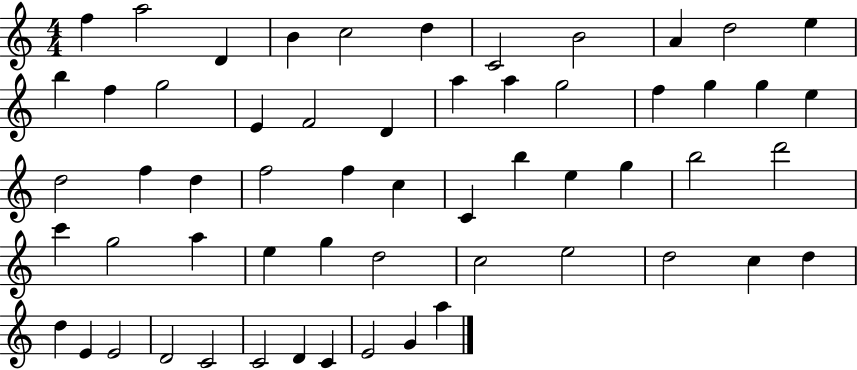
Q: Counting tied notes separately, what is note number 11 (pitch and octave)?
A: E5